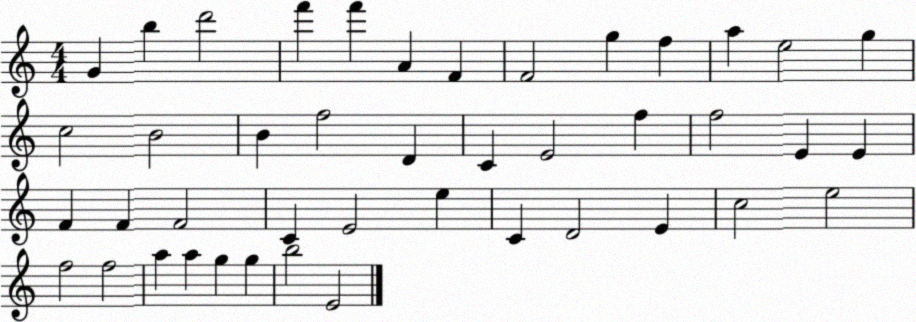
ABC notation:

X:1
T:
M:4/4
L:1/8
K:C
G2 b2 d'4 | f'2 f'2 A2 F2 | F4 g2 f2 | a2 e4 g2 |
c4 B4 | B2 f4 D2 | C2 E4 f2 | f4 E2 E2 |
F2 F2 F4 | C2 E4 e2 | C2 D4 E2 | c4 e4 |
f4 f4 | a2 a2 g2 g2 | b4 E4 |]